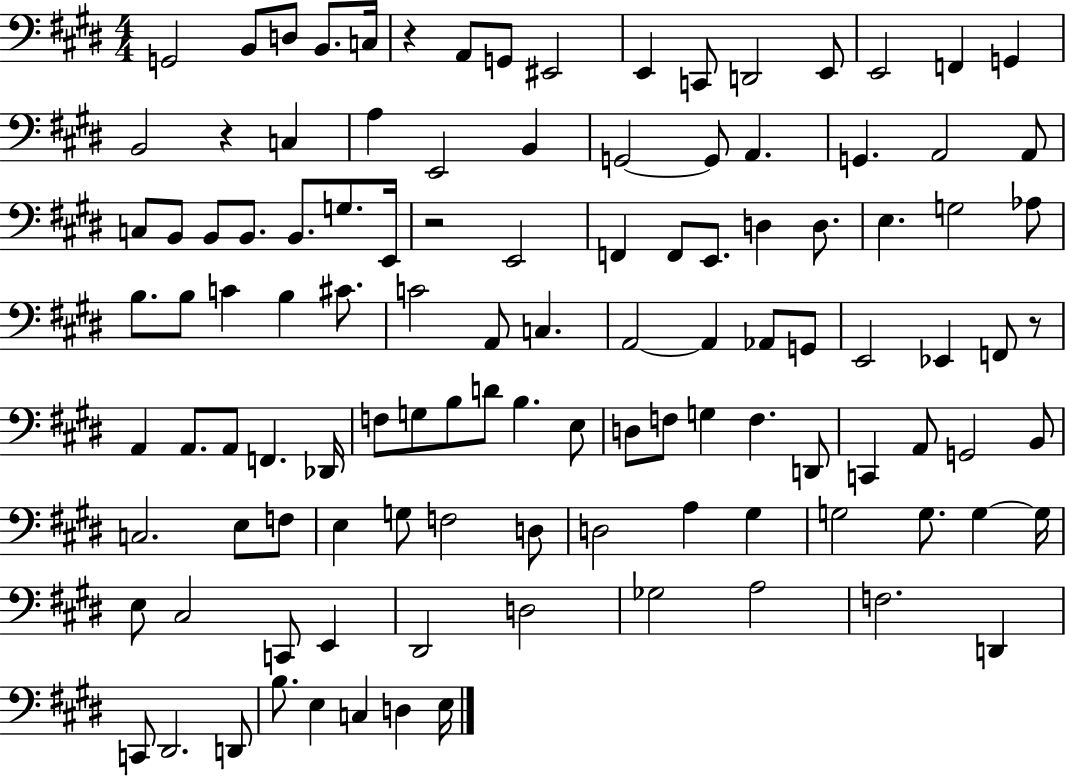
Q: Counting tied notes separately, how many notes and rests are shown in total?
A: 113